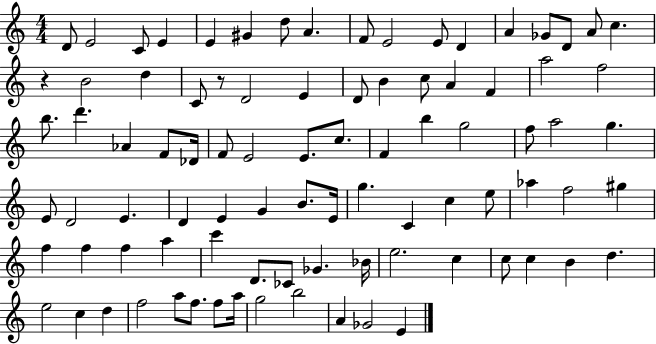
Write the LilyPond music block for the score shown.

{
  \clef treble
  \numericTimeSignature
  \time 4/4
  \key c \major
  d'8 e'2 c'8 e'4 | e'4 gis'4 d''8 a'4. | f'8 e'2 e'8 d'4 | a'4 ges'8 d'8 a'8 c''4. | \break r4 b'2 d''4 | c'8 r8 d'2 e'4 | d'8 b'4 c''8 a'4 f'4 | a''2 f''2 | \break b''8. d'''4. aes'4 f'8 des'16 | f'8 e'2 e'8. c''8. | f'4 b''4 g''2 | f''8 a''2 g''4. | \break e'8 d'2 e'4. | d'4 e'4 g'4 b'8. e'16 | g''4. c'4 c''4 e''8 | aes''4 f''2 gis''4 | \break f''4 f''4 f''4 a''4 | c'''4 d'8. ces'8 ges'4. bes'16 | e''2. c''4 | c''8 c''4 b'4 d''4. | \break e''2 c''4 d''4 | f''2 a''8 f''8. f''8 a''16 | g''2 b''2 | a'4 ges'2 e'4 | \break \bar "|."
}